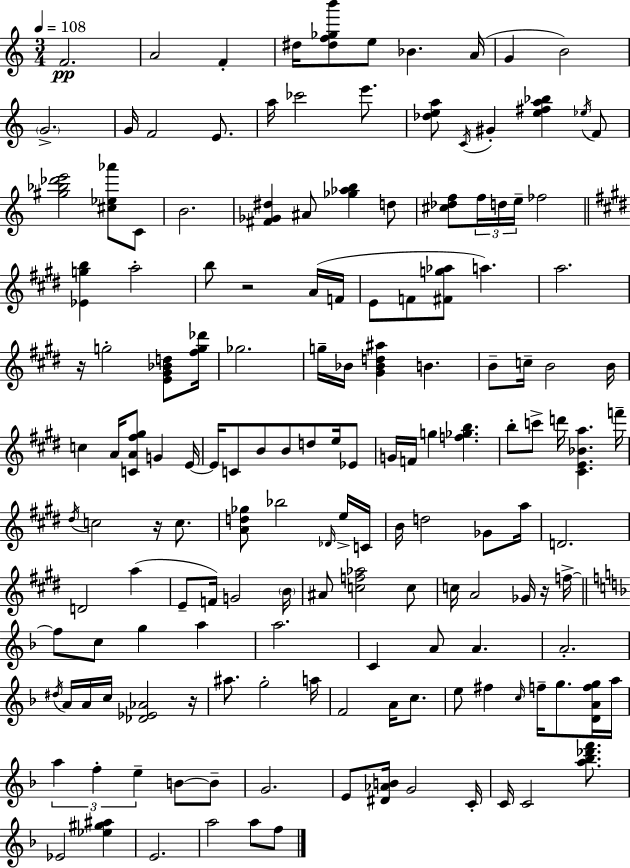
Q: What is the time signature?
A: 3/4